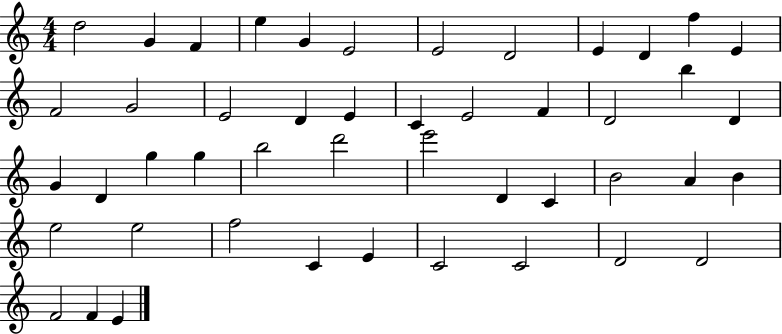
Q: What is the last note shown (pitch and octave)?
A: E4